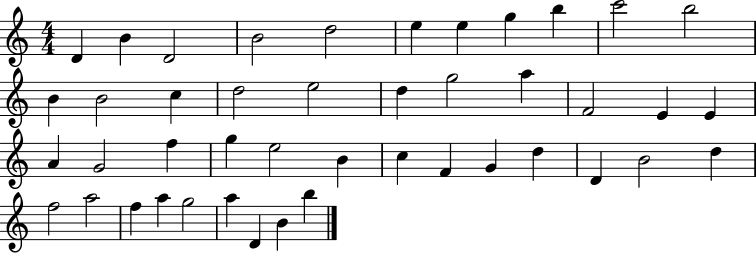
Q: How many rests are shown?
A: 0